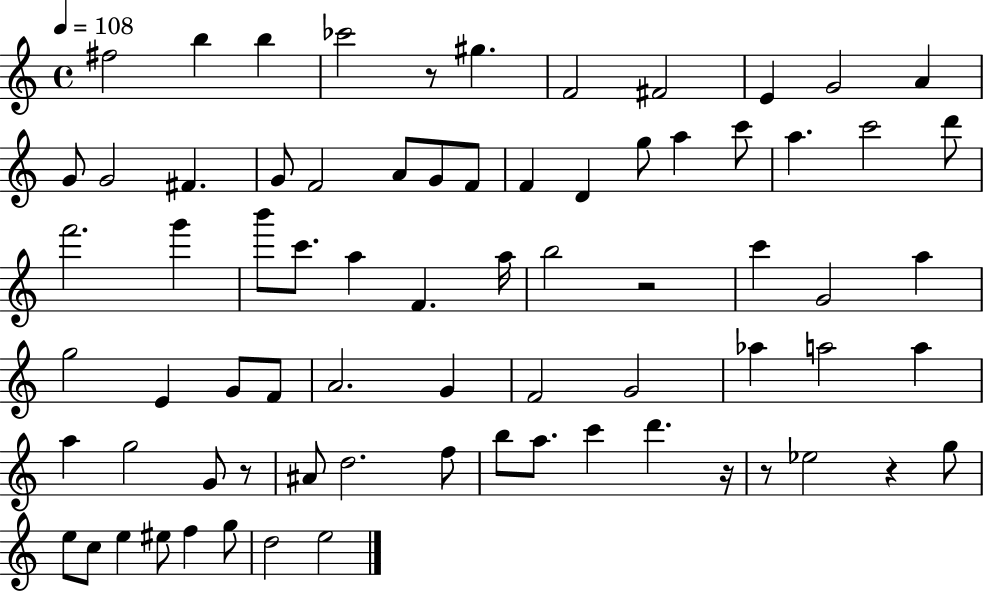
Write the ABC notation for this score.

X:1
T:
M:C
L:1/8
Q:1/4=108
K:C
^f4 b2 b2 | _c'4 z ^g3 | F4 ^F4 | E2 G4 A2 |
G G4 ^F3 | G F4 A G F | F2 D2 g a2 c' | a3 c'4 d' |
f'6 g'2 | b' c'3/2 a2 F3 a/2 | b4 z4 | c'2 G4 a2 |
g4 E2 G F | A6 G2 | F4 G4 | _a2 =a4 =a2 |
a2 g4 G z | ^A d6 f | b a3/2 c'2 d'3 z/2 | z _e4 z2 g |
e c e2 ^e f2 g | d4 e4 |]